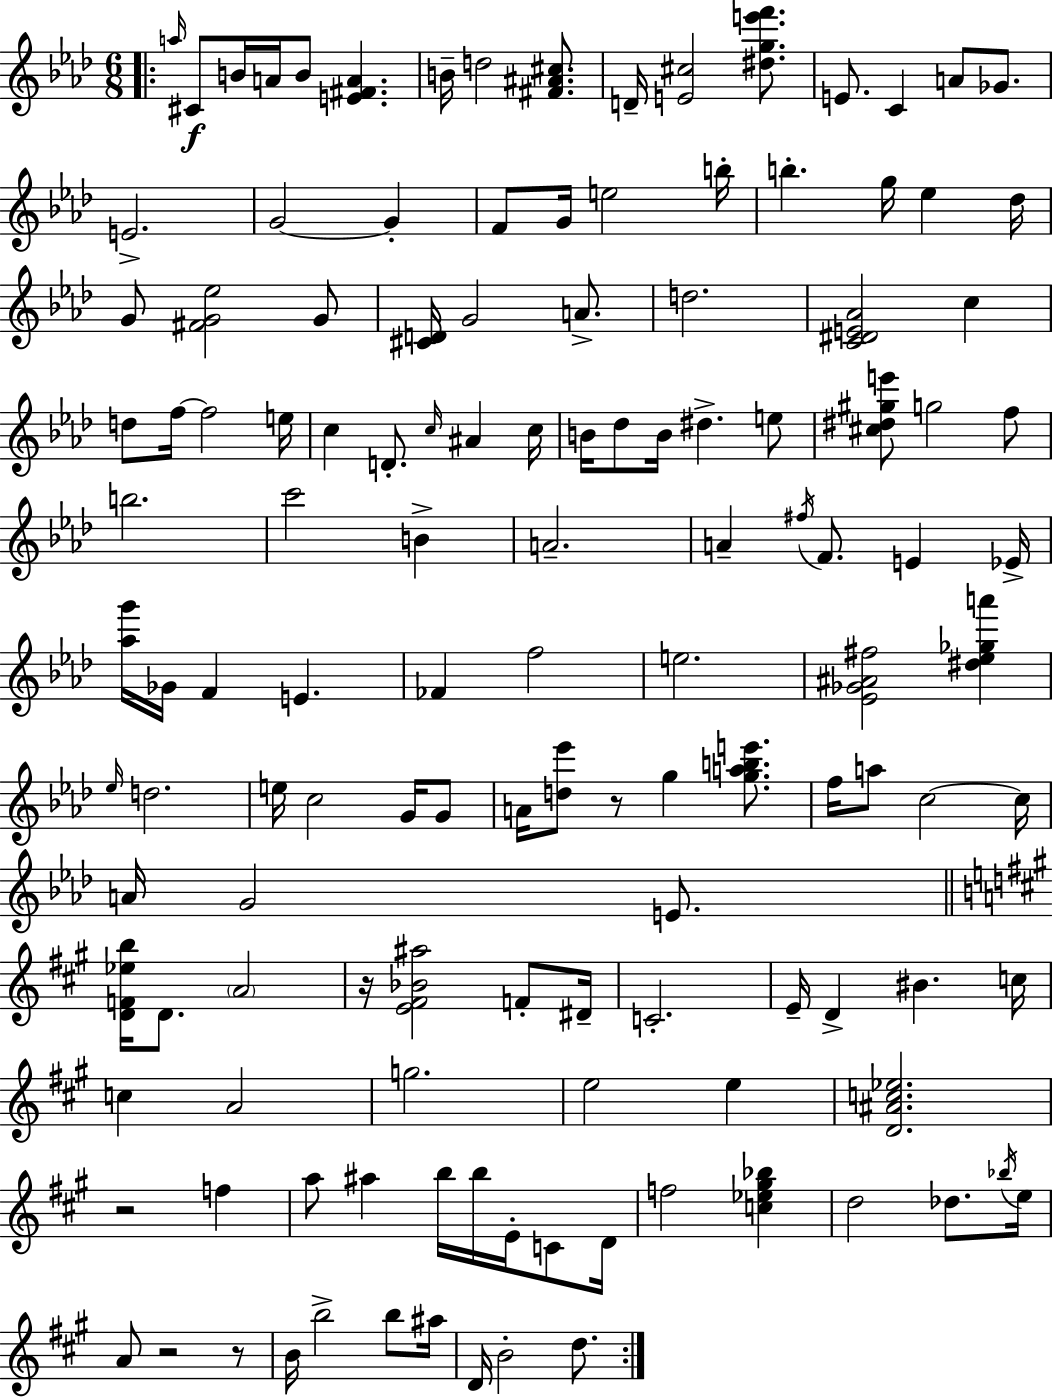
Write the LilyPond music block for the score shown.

{
  \clef treble
  \numericTimeSignature
  \time 6/8
  \key f \minor
  \repeat volta 2 { \bar ".|:" \grace { a''16 }\f cis'8 b'16 a'16 b'8 <e' fis' a'>4. | b'16-- d''2 <fis' ais' cis''>8. | d'16-- <e' cis''>2 <dis'' g'' e''' f'''>8. | e'8. c'4 a'8 ges'8. | \break e'2.-> | g'2~ g'4-. | f'8 g'16 e''2 b''16-. | b''4.-. g''16 ees''4 des''16 | \break g'8 <fis' g' ees''>2 g'8 | <cis' d'>16 g'2 a'8.-> | d''2. | <c' dis' e' aes'>2 c''4 | \break d''8 f''16~ f''2 e''16 | c''4 d'8.-. \grace { c''16 } ais'4 c''16 | b'16 des''8 b'16 dis''4.-> e''8 | <cis'' dis'' gis'' e'''>8 g''2 f''8 | \break b''2. | c'''2 b'4-> | a'2.-- | a'4-- \acciaccatura { fis''16 } f'8. e'4 ees'16-> | \break <aes'' g'''>16 ges'16 f'4 e'4. | fes'4 f''2 | e''2. | <ees' ges' ais' fis''>2 <dis'' ees'' ges'' a'''>4 | \break \grace { ees''16 } d''2. | e''16 c''2 g'16 g'8 | a'16 <d'' ees'''>8 r8 g''4 <g'' a'' b'' e'''>8. | f''16 a''8 c''2~ c''16 | \break a'16 g'2 e'8. | \bar "||" \break \key a \major <d' f' ees'' b''>16 d'8. \parenthesize a'2 | r16 <e' fis' bes' ais''>2 f'8-. dis'16-- | c'2.-. | e'16-- d'4-> bis'4. c''16 | \break c''4 a'2 | g''2. | e''2 e''4 | <d' ais' c'' ees''>2. | \break r2 f''4 | a''8 ais''4 b''16 b''16 e'16-. c'8 d'16 | f''2 <c'' ees'' gis'' bes''>4 | d''2 des''8. \acciaccatura { bes''16 } e''16 | \break a'8 r2 r8 | b'16 b''2-> b''8 ais''16 | d'16 b'2-. d''8. | }
}